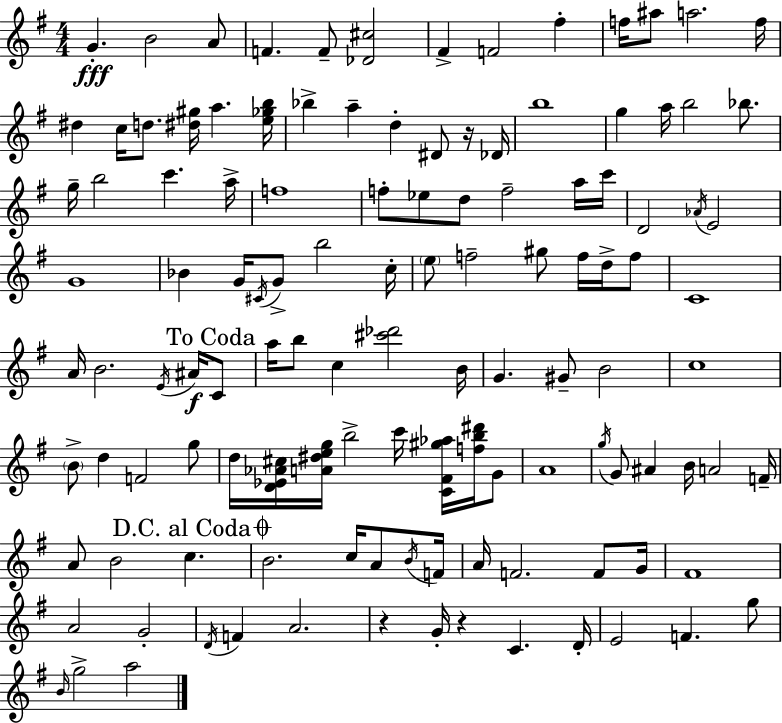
G4/q. B4/h A4/e F4/q. F4/e [Db4,C#5]/h F#4/q F4/h F#5/q F5/s A#5/e A5/h. F5/s D#5/q C5/s D5/e. [D#5,G#5]/s A5/q. [E5,Gb5,B5]/s Bb5/q A5/q D5/q D#4/e R/s Db4/s B5/w G5/q A5/s B5/h Bb5/e. G5/s B5/h C6/q. A5/s F5/w F5/e Eb5/e D5/e F5/h A5/s C6/s D4/h {Ab4/s} E4/h G4/w Bb4/q G4/s {C#4/s} G4/e B5/h C5/s E5/e F5/h G#5/e F5/s D5/s F5/e C4/w A4/s B4/h. {E4/s} A#4/s C4/e A5/s B5/e C5/q [C#6,Db6]/h B4/s G4/q. G#4/e B4/h C5/w B4/e D5/q F4/h G5/e D5/s [D4,Eb4,Ab4,C#5]/s [A4,D#5,E5,G5]/s B5/h C6/s [C4,F#4,G#5,Ab5]/s [F5,B5,D#6]/s G4/e A4/w {G5/s} G4/e A#4/q B4/s A4/h F4/s A4/e B4/h C5/q. B4/h. C5/s A4/e {B4/s} F4/s A4/s F4/h. F4/e G4/s F#4/w A4/h G4/h {D4/s} F4/q A4/h. R/q G4/s R/q C4/q. D4/s E4/h F4/q. G5/e {B4/s} G5/h A5/h